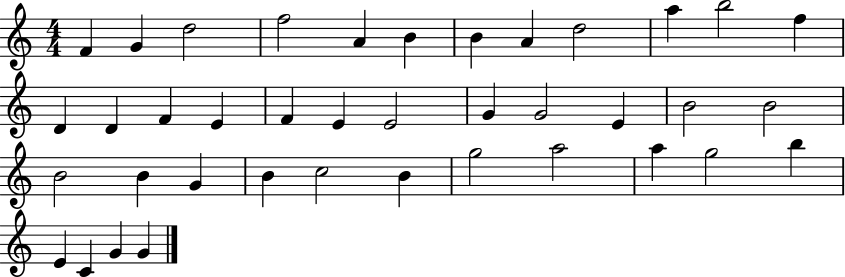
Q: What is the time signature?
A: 4/4